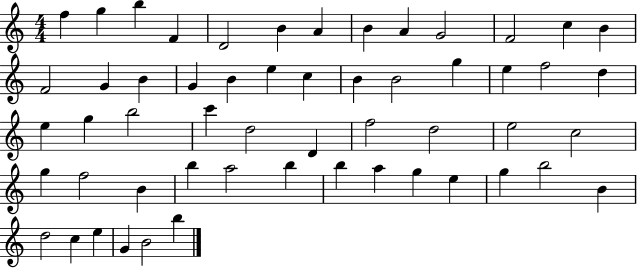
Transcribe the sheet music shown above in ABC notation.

X:1
T:
M:4/4
L:1/8
K:C
f2 g2 b2 F2 | D4 B2 A2 | B2 A2 G4 | F4 c2 B2 |
F4 G2 B2 | G2 B2 e2 c2 | B2 B4 g2 | e2 f4 d2 |
e2 g2 b4 | c'2 d4 D2 | f4 d4 | e4 c4 |
g2 f4 B2 | b2 a4 b2 | b2 a2 g2 e2 | g2 b4 B2 |
d4 c2 e2 | G2 B4 b2 |]